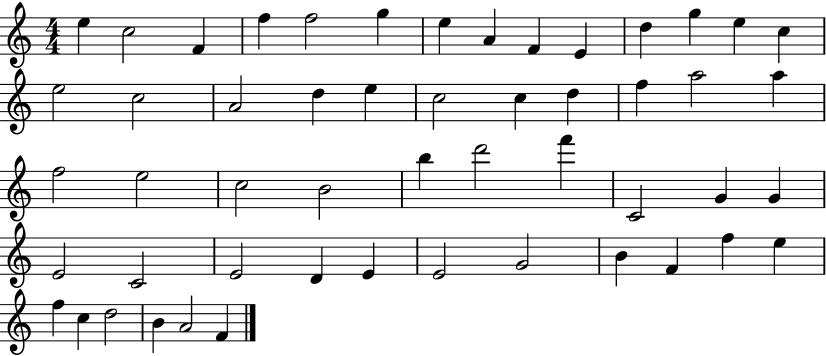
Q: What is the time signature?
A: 4/4